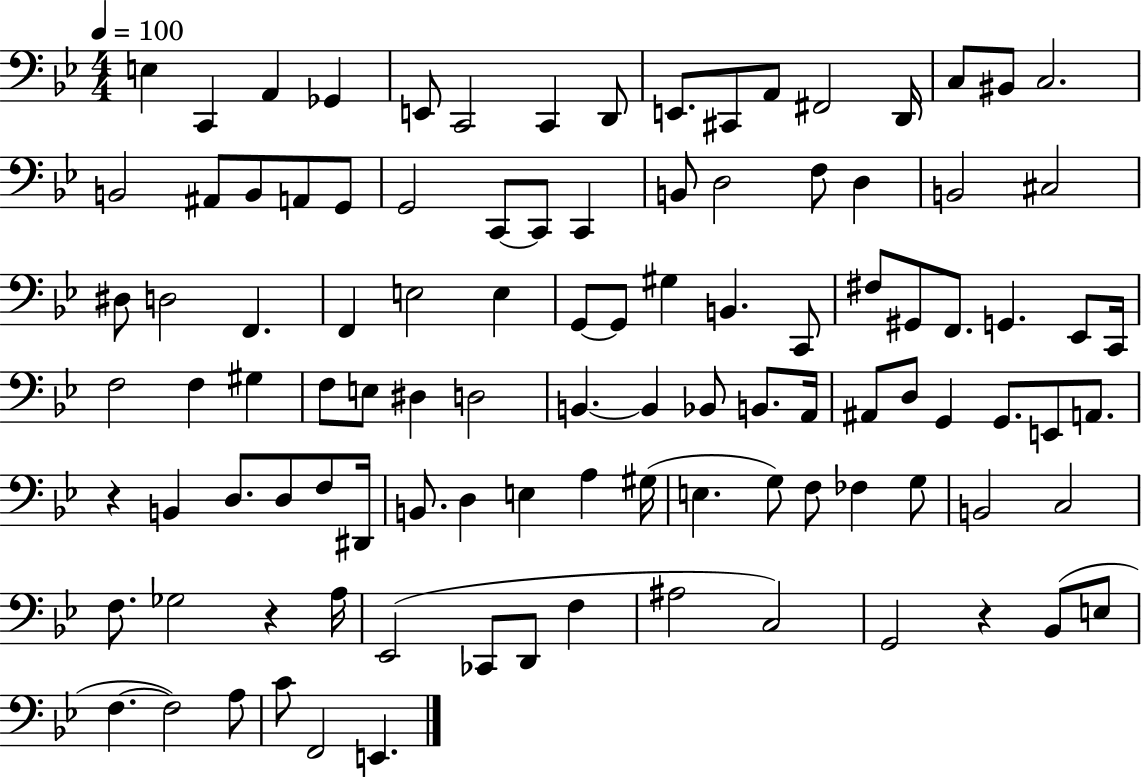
E3/q C2/q A2/q Gb2/q E2/e C2/h C2/q D2/e E2/e. C#2/e A2/e F#2/h D2/s C3/e B#2/e C3/h. B2/h A#2/e B2/e A2/e G2/e G2/h C2/e C2/e C2/q B2/e D3/h F3/e D3/q B2/h C#3/h D#3/e D3/h F2/q. F2/q E3/h E3/q G2/e G2/e G#3/q B2/q. C2/e F#3/e G#2/e F2/e. G2/q. Eb2/e C2/s F3/h F3/q G#3/q F3/e E3/e D#3/q D3/h B2/q. B2/q Bb2/e B2/e. A2/s A#2/e D3/e G2/q G2/e. E2/e A2/e. R/q B2/q D3/e. D3/e F3/e D#2/s B2/e. D3/q E3/q A3/q G#3/s E3/q. G3/e F3/e Fb3/q G3/e B2/h C3/h F3/e. Gb3/h R/q A3/s Eb2/h Cb2/e D2/e F3/q A#3/h C3/h G2/h R/q Bb2/e E3/e F3/q. F3/h A3/e C4/e F2/h E2/q.